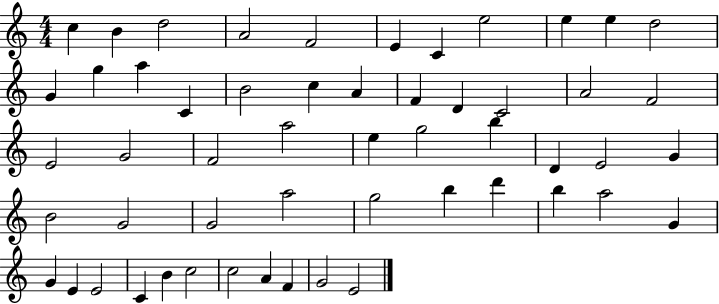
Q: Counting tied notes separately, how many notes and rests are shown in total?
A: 54